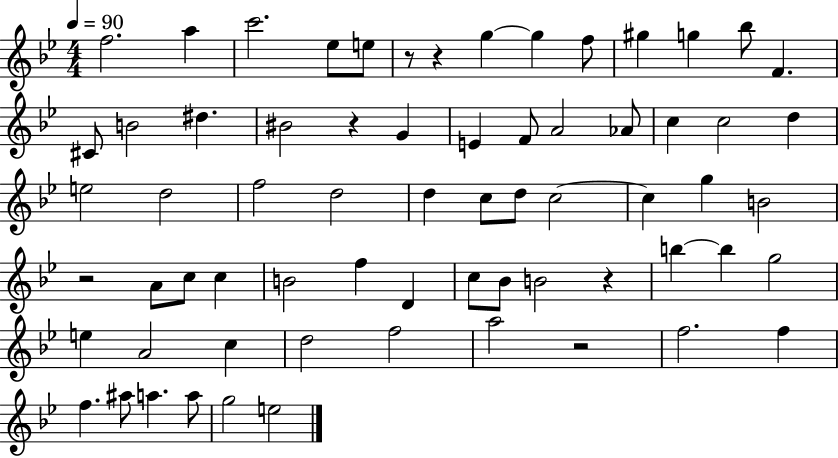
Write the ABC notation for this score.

X:1
T:
M:4/4
L:1/8
Q:1/4=90
K:Bb
f6 a2 | c'6 e =e | z z2 g2- g2 f | ^g2 =g2 b F3 |
^C =B4 ^d3 | ^B4 z2 G2 | =E2 F A4 _A | c2 c4 d2 |
=e4 d4 | f4 d4 | d2 c d c4- | c2 g2 =B4 |
z4 A c c2 | =B4 f2 D2 | c B =B4 z2 | =b2- =b2 g4 |
=e2 A4 c2 | d4 f4 | a4 z4 | f6 f2 |
f3 ^a =a3 =a | g4 =e4 |]